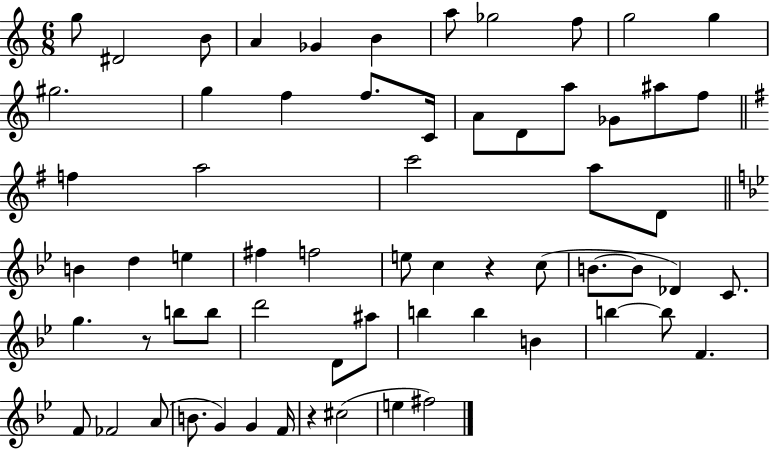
G5/e D#4/h B4/e A4/q Gb4/q B4/q A5/e Gb5/h F5/e G5/h G5/q G#5/h. G5/q F5/q F5/e. C4/s A4/e D4/e A5/e Gb4/e A#5/e F5/e F5/q A5/h C6/h A5/e D4/e B4/q D5/q E5/q F#5/q F5/h E5/e C5/q R/q C5/e B4/e. B4/e Db4/q C4/e. G5/q. R/e B5/e B5/e D6/h D4/e A#5/e B5/q B5/q B4/q B5/q B5/e F4/q. F4/e Fb4/h A4/e B4/e. G4/q G4/q F4/s R/q C#5/h E5/q F#5/h